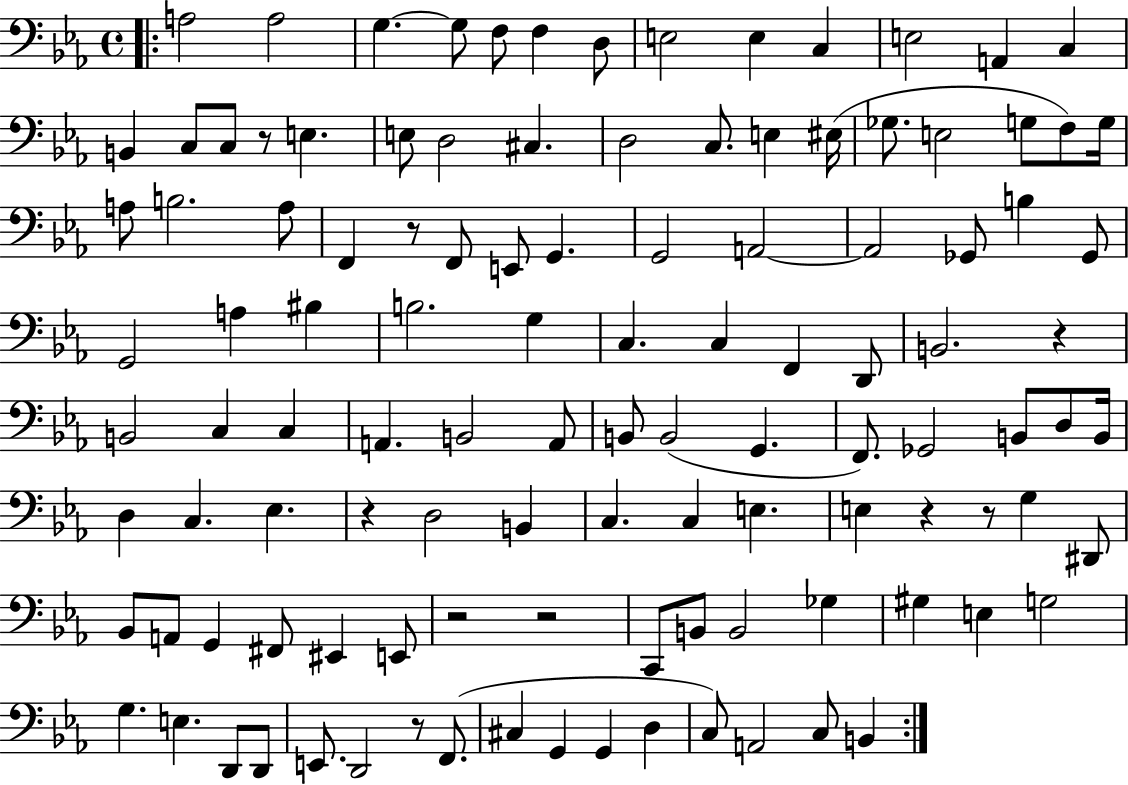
{
  \clef bass
  \time 4/4
  \defaultTimeSignature
  \key ees \major
  \repeat volta 2 { \bar ".|:" a2 a2 | g4.~ g8 f8 f4 d8 | e2 e4 c4 | e2 a,4 c4 | \break b,4 c8 c8 r8 e4. | e8 d2 cis4. | d2 c8. e4 eis16( | ges8. e2 g8 f8) g16 | \break a8 b2. a8 | f,4 r8 f,8 e,8 g,4. | g,2 a,2~ | a,2 ges,8 b4 ges,8 | \break g,2 a4 bis4 | b2. g4 | c4. c4 f,4 d,8 | b,2. r4 | \break b,2 c4 c4 | a,4. b,2 a,8 | b,8 b,2( g,4. | f,8.) ges,2 b,8 d8 b,16 | \break d4 c4. ees4. | r4 d2 b,4 | c4. c4 e4. | e4 r4 r8 g4 dis,8 | \break bes,8 a,8 g,4 fis,8 eis,4 e,8 | r2 r2 | c,8 b,8 b,2 ges4 | gis4 e4 g2 | \break g4. e4. d,8 d,8 | e,8. d,2 r8 f,8.( | cis4 g,4 g,4 d4 | c8) a,2 c8 b,4 | \break }
}